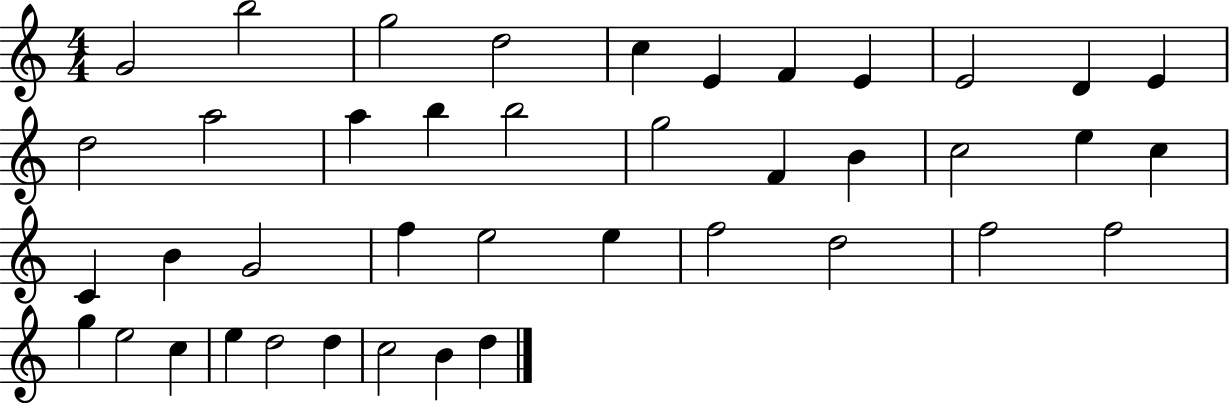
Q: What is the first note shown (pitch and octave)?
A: G4